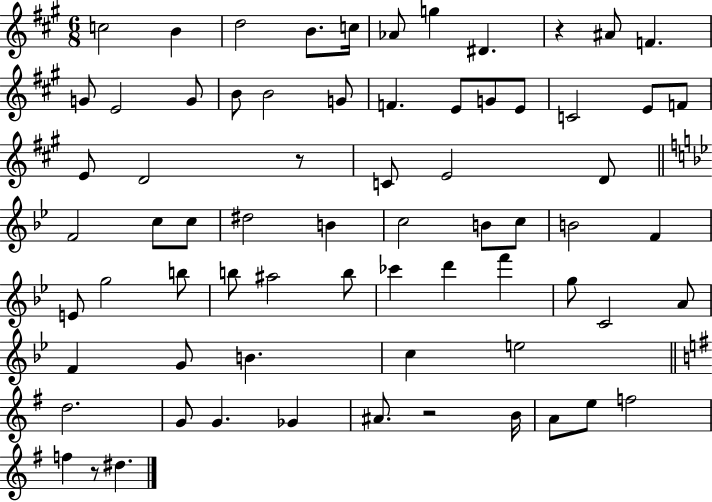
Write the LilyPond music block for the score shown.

{
  \clef treble
  \numericTimeSignature
  \time 6/8
  \key a \major
  c''2 b'4 | d''2 b'8. c''16 | aes'8 g''4 dis'4. | r4 ais'8 f'4. | \break g'8 e'2 g'8 | b'8 b'2 g'8 | f'4. e'8 g'8 e'8 | c'2 e'8 f'8 | \break e'8 d'2 r8 | c'8 e'2 d'8 | \bar "||" \break \key g \minor f'2 c''8 c''8 | dis''2 b'4 | c''2 b'8 c''8 | b'2 f'4 | \break e'8 g''2 b''8 | b''8 ais''2 b''8 | ces'''4 d'''4 f'''4 | g''8 c'2 a'8 | \break f'4 g'8 b'4. | c''4 e''2 | \bar "||" \break \key g \major d''2. | g'8 g'4. ges'4 | ais'8. r2 b'16 | a'8 e''8 f''2 | \break f''4 r8 dis''4. | \bar "|."
}